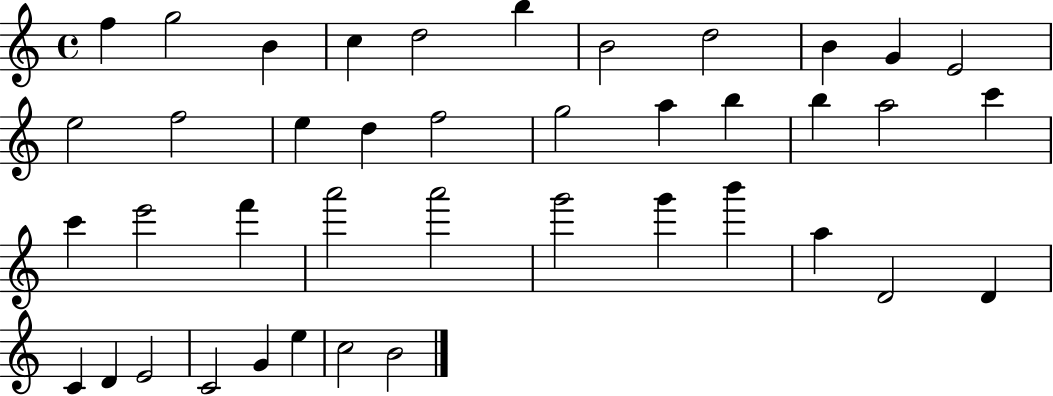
{
  \clef treble
  \time 4/4
  \defaultTimeSignature
  \key c \major
  f''4 g''2 b'4 | c''4 d''2 b''4 | b'2 d''2 | b'4 g'4 e'2 | \break e''2 f''2 | e''4 d''4 f''2 | g''2 a''4 b''4 | b''4 a''2 c'''4 | \break c'''4 e'''2 f'''4 | a'''2 a'''2 | g'''2 g'''4 b'''4 | a''4 d'2 d'4 | \break c'4 d'4 e'2 | c'2 g'4 e''4 | c''2 b'2 | \bar "|."
}